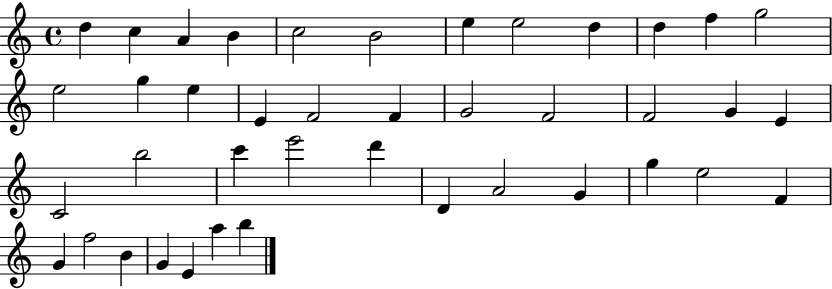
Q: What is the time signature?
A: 4/4